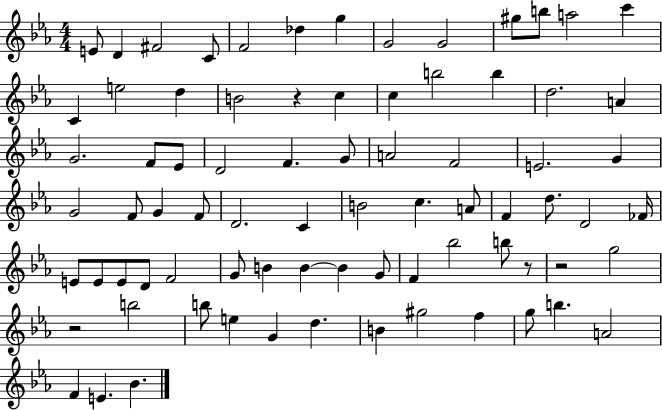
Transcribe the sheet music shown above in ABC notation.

X:1
T:
M:4/4
L:1/8
K:Eb
=E D2 ^F4 C | F4 _d2 g2 | G4 G4 | ^g =b =a4 c'2 |
C2 =e4 d2 | =B4 z2 c2 | c2 =b4 =b2 | d6 =A2 |
G6 F E | D4 F3 G | =A4 F4 | =E6 G2 |
G4 F G2 F | D6 C2 | =B4 c3 =A | F2 d3/2 D4 _F/2 |
=E =E =E D F4 | G =B2 =B2- =B2 G | F2 b4 =b z | z4 g4 |
z4 =b4 | =b =e2 G2 d3 | =B2 ^g4 f2 | g =b3 =A4 |
F2 =E3 B3 |]